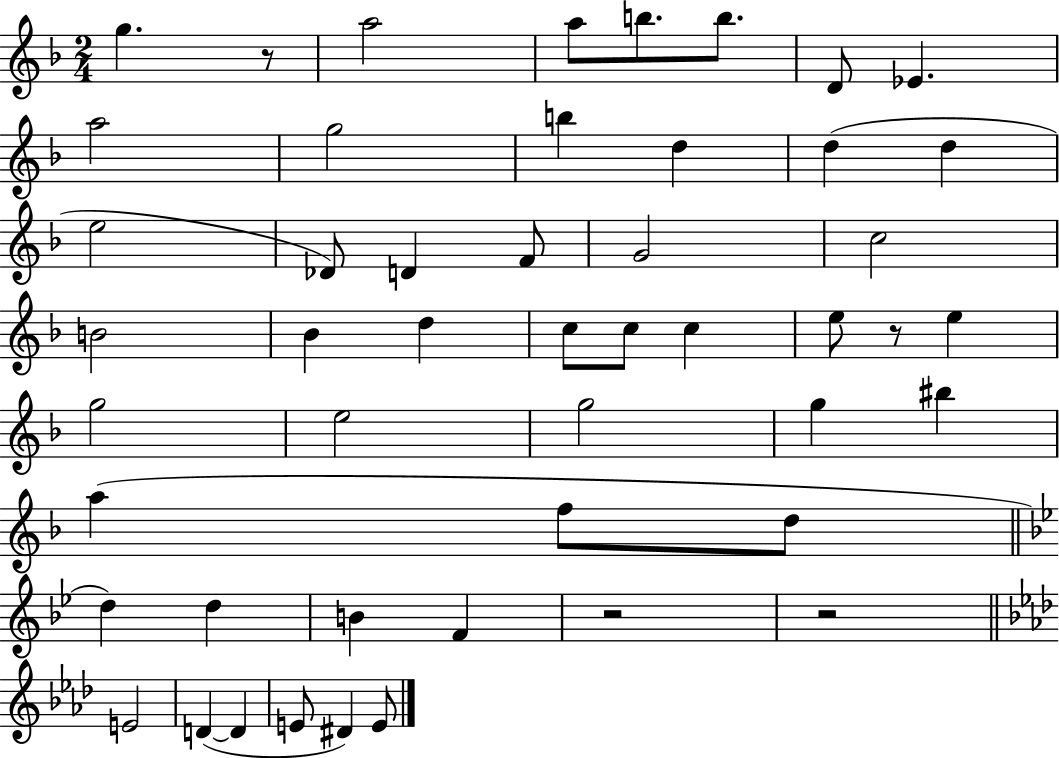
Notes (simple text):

G5/q. R/e A5/h A5/e B5/e. B5/e. D4/e Eb4/q. A5/h G5/h B5/q D5/q D5/q D5/q E5/h Db4/e D4/q F4/e G4/h C5/h B4/h Bb4/q D5/q C5/e C5/e C5/q E5/e R/e E5/q G5/h E5/h G5/h G5/q B#5/q A5/q F5/e D5/e D5/q D5/q B4/q F4/q R/h R/h E4/h D4/q D4/q E4/e D#4/q E4/e